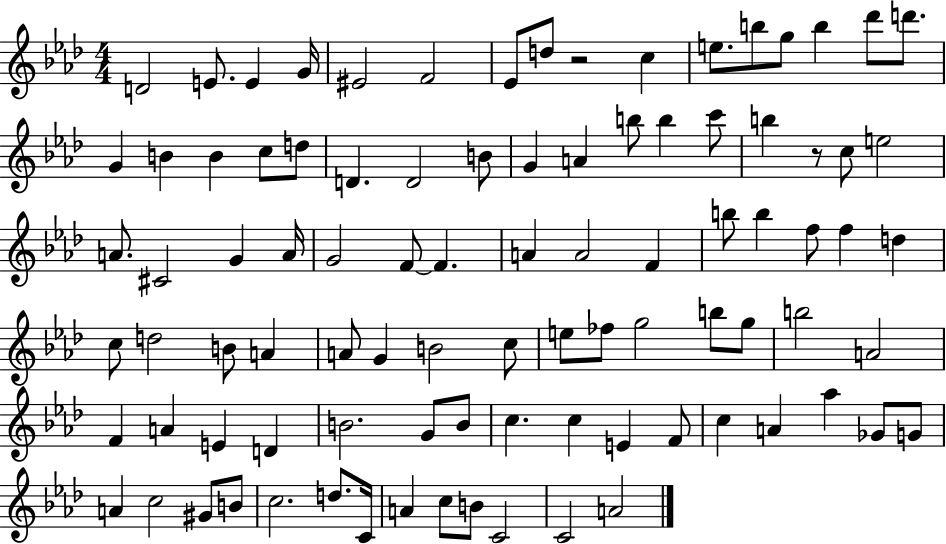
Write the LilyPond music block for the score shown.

{
  \clef treble
  \numericTimeSignature
  \time 4/4
  \key aes \major
  d'2 e'8. e'4 g'16 | eis'2 f'2 | ees'8 d''8 r2 c''4 | e''8. b''8 g''8 b''4 des'''8 d'''8. | \break g'4 b'4 b'4 c''8 d''8 | d'4. d'2 b'8 | g'4 a'4 b''8 b''4 c'''8 | b''4 r8 c''8 e''2 | \break a'8. cis'2 g'4 a'16 | g'2 f'8~ f'4. | a'4 a'2 f'4 | b''8 b''4 f''8 f''4 d''4 | \break c''8 d''2 b'8 a'4 | a'8 g'4 b'2 c''8 | e''8 fes''8 g''2 b''8 g''8 | b''2 a'2 | \break f'4 a'4 e'4 d'4 | b'2. g'8 b'8 | c''4. c''4 e'4 f'8 | c''4 a'4 aes''4 ges'8 g'8 | \break a'4 c''2 gis'8 b'8 | c''2. d''8. c'16 | a'4 c''8 b'8 c'2 | c'2 a'2 | \break \bar "|."
}